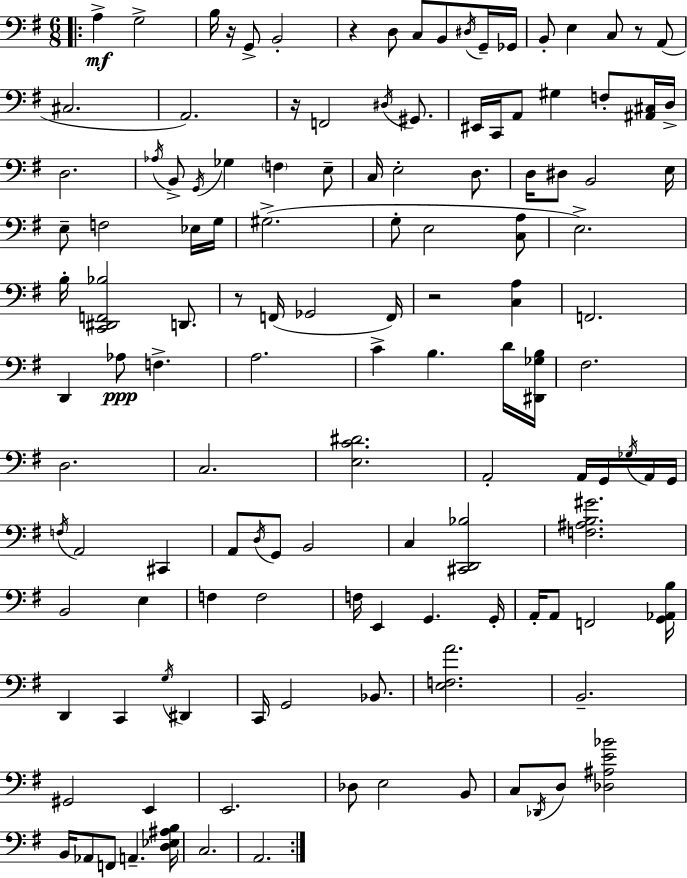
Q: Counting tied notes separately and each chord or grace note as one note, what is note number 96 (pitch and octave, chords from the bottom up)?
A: A2